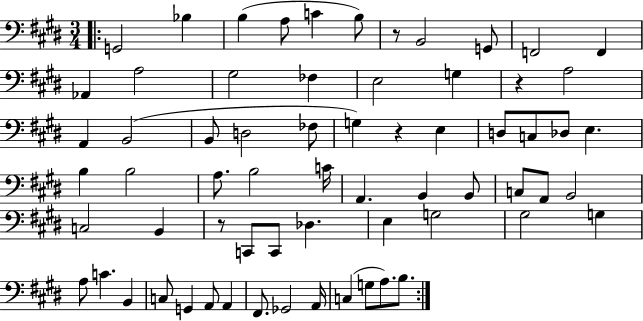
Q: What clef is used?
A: bass